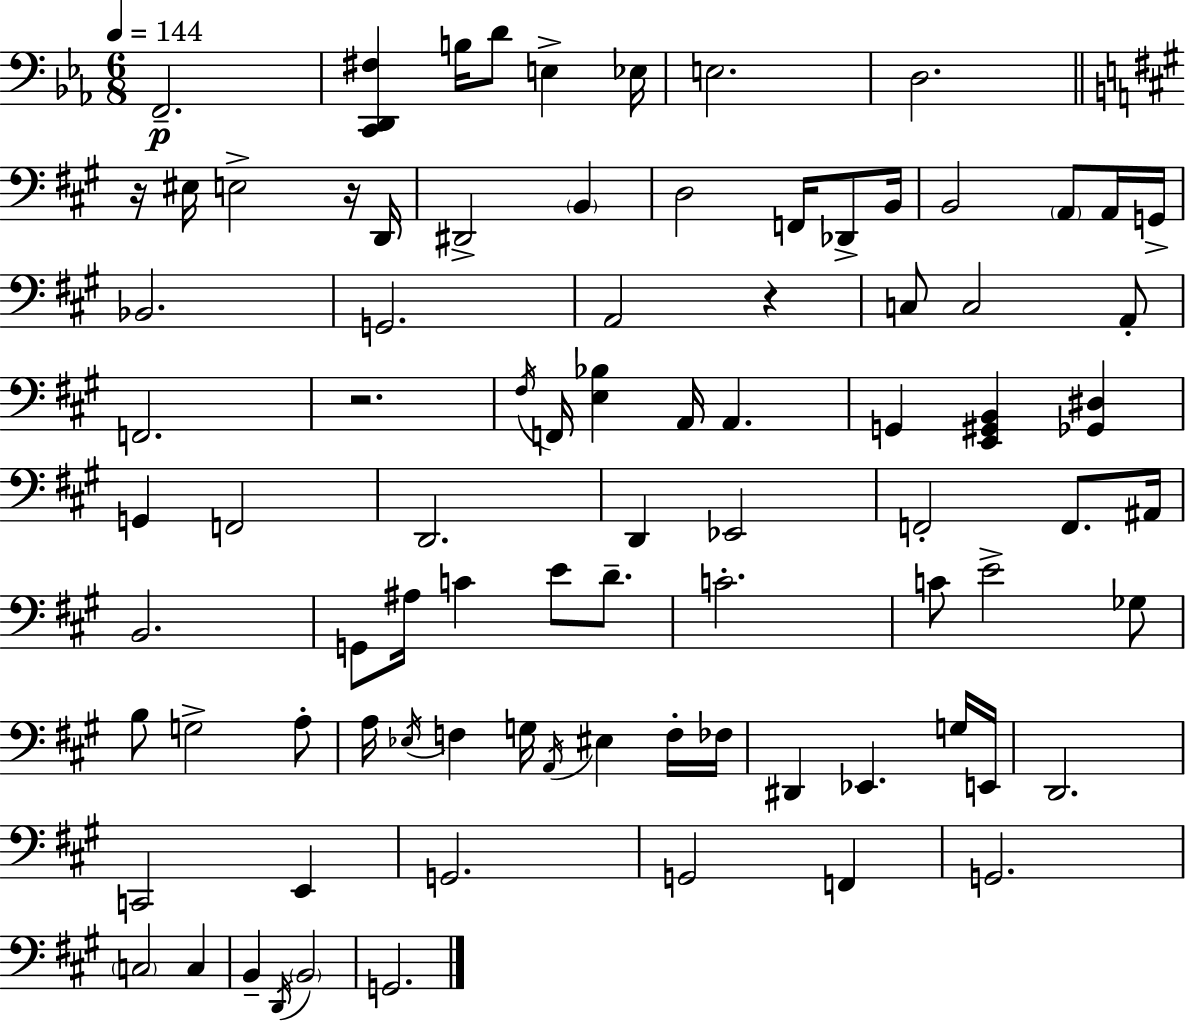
X:1
T:
M:6/8
L:1/8
Q:1/4=144
K:Eb clef=bass
!p!!tenuto!F,,6 | [C,,D,,^F,]2 =B,/2 D !accent!=E,2 _E,/2 | =E,6 | D,6 ||
K:A clef=bass
z/2 ^E,/2 !accent!=E,4 z/2 D,,/2 | !accent!^D,,4 B,,2 | D,4 =F,,/2 !accent!_D,, B,,/2 | B,,4 A,, A,,/2 !accent!=G,,/2 |
_B,,6 | =G,,6 | A,,4 z2 | =C, =C,4 .A,, |
=F,,6 | z6 | {/F,/2} =F,,/2 [E,_B,]2 A,,/2 A,,3 | =G,,2 [E,,^G,,B,,]2 [_G,,^D,]2 |
=G,,2 =F,,4 | D,,6 | D,,2 _E,,4 | .=F,,4 =F,,3/2 ^A,,/2 |
B,,6 | =G,, ^A,/2 =C2 E !tenuto!D3/2 | .=C6 | =C !accent!E4 _G, |
B, !accent!=G,4 .A, | A,/2 {/_E,/2} =F,2 =G,/2 {/A,,/2} ^E,2 .=F,/2 _F,/2 | ^D,,2 _E,,3 =G,/2 =E,,/2 | D,,6 |
=C,,4 E,,2 | =G,,6 | =G,,4 =F,,2 | =G,,6 |
=C,4 =C,2 | !tenuto!B,,2 {/D,,/2} B,,4 | =G,,6 |]